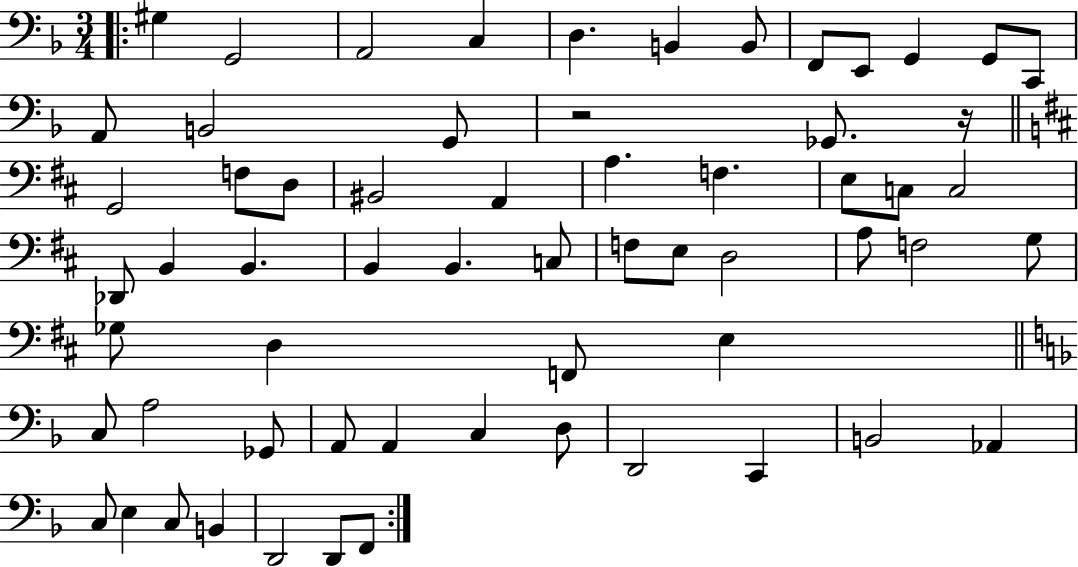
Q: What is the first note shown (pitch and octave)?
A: G#3